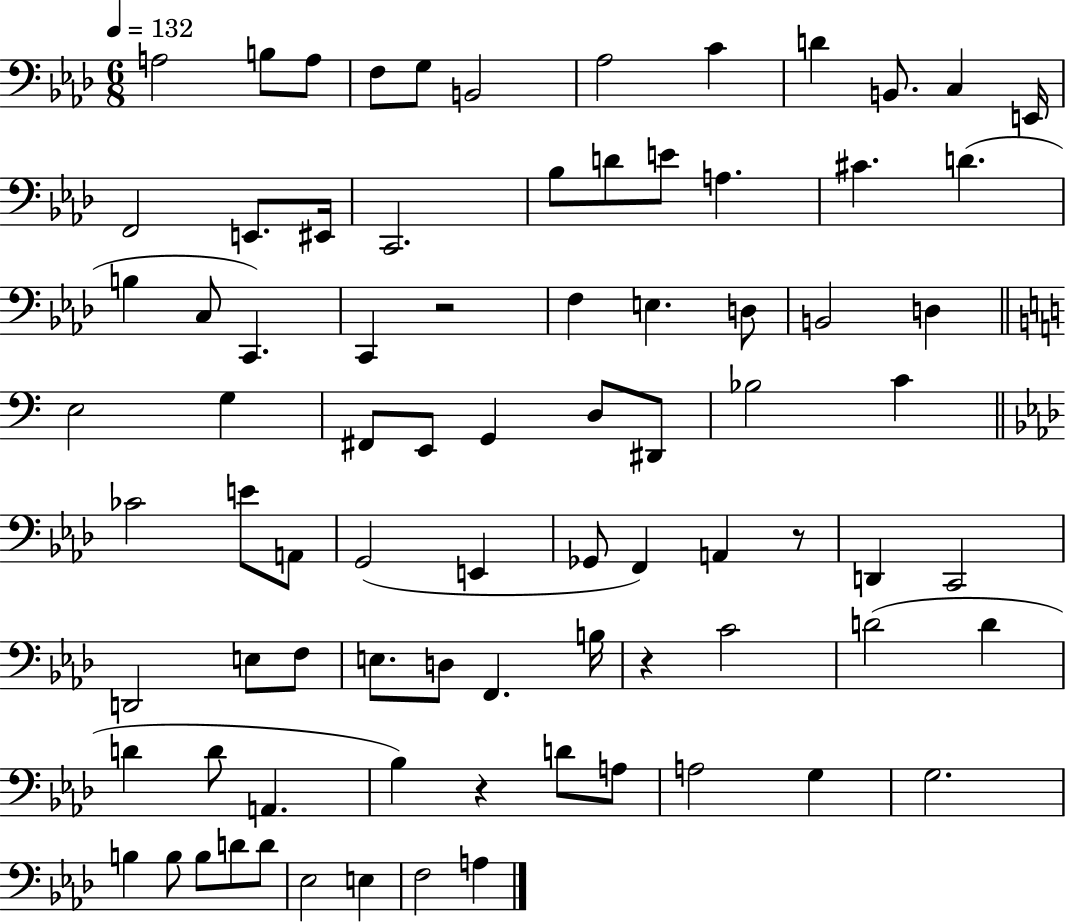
{
  \clef bass
  \numericTimeSignature
  \time 6/8
  \key aes \major
  \tempo 4 = 132
  a2 b8 a8 | f8 g8 b,2 | aes2 c'4 | d'4 b,8. c4 e,16 | \break f,2 e,8. eis,16 | c,2. | bes8 d'8 e'8 a4. | cis'4. d'4.( | \break b4 c8 c,4.) | c,4 r2 | f4 e4. d8 | b,2 d4 | \break \bar "||" \break \key c \major e2 g4 | fis,8 e,8 g,4 d8 dis,8 | bes2 c'4 | \bar "||" \break \key aes \major ces'2 e'8 a,8 | g,2( e,4 | ges,8 f,4) a,4 r8 | d,4 c,2 | \break d,2 e8 f8 | e8. d8 f,4. b16 | r4 c'2 | d'2( d'4 | \break d'4 d'8 a,4. | bes4) r4 d'8 a8 | a2 g4 | g2. | \break b4 b8 b8 d'8 d'8 | ees2 e4 | f2 a4 | \bar "|."
}